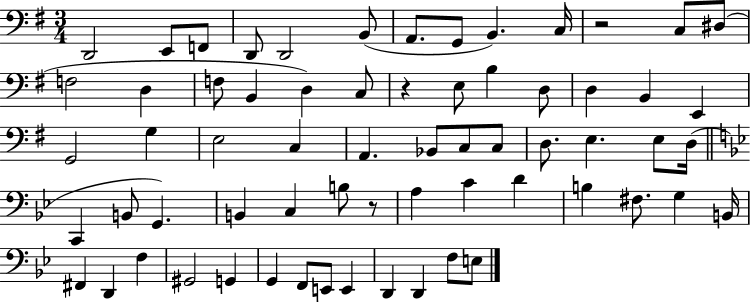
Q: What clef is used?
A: bass